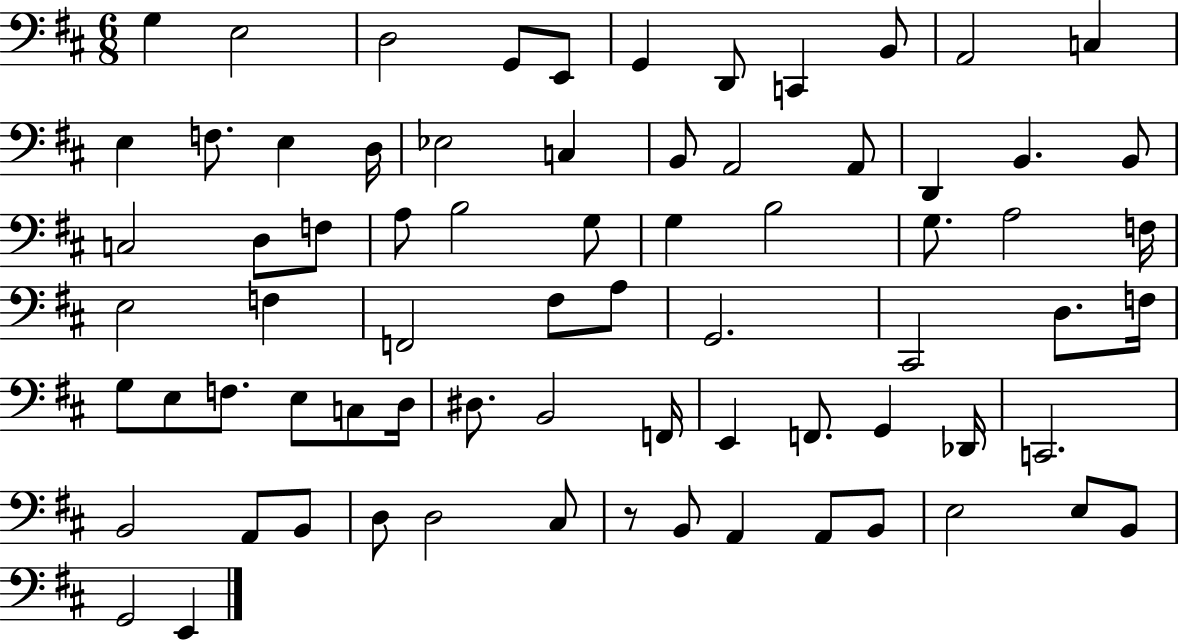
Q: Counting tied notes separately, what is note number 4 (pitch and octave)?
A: G2